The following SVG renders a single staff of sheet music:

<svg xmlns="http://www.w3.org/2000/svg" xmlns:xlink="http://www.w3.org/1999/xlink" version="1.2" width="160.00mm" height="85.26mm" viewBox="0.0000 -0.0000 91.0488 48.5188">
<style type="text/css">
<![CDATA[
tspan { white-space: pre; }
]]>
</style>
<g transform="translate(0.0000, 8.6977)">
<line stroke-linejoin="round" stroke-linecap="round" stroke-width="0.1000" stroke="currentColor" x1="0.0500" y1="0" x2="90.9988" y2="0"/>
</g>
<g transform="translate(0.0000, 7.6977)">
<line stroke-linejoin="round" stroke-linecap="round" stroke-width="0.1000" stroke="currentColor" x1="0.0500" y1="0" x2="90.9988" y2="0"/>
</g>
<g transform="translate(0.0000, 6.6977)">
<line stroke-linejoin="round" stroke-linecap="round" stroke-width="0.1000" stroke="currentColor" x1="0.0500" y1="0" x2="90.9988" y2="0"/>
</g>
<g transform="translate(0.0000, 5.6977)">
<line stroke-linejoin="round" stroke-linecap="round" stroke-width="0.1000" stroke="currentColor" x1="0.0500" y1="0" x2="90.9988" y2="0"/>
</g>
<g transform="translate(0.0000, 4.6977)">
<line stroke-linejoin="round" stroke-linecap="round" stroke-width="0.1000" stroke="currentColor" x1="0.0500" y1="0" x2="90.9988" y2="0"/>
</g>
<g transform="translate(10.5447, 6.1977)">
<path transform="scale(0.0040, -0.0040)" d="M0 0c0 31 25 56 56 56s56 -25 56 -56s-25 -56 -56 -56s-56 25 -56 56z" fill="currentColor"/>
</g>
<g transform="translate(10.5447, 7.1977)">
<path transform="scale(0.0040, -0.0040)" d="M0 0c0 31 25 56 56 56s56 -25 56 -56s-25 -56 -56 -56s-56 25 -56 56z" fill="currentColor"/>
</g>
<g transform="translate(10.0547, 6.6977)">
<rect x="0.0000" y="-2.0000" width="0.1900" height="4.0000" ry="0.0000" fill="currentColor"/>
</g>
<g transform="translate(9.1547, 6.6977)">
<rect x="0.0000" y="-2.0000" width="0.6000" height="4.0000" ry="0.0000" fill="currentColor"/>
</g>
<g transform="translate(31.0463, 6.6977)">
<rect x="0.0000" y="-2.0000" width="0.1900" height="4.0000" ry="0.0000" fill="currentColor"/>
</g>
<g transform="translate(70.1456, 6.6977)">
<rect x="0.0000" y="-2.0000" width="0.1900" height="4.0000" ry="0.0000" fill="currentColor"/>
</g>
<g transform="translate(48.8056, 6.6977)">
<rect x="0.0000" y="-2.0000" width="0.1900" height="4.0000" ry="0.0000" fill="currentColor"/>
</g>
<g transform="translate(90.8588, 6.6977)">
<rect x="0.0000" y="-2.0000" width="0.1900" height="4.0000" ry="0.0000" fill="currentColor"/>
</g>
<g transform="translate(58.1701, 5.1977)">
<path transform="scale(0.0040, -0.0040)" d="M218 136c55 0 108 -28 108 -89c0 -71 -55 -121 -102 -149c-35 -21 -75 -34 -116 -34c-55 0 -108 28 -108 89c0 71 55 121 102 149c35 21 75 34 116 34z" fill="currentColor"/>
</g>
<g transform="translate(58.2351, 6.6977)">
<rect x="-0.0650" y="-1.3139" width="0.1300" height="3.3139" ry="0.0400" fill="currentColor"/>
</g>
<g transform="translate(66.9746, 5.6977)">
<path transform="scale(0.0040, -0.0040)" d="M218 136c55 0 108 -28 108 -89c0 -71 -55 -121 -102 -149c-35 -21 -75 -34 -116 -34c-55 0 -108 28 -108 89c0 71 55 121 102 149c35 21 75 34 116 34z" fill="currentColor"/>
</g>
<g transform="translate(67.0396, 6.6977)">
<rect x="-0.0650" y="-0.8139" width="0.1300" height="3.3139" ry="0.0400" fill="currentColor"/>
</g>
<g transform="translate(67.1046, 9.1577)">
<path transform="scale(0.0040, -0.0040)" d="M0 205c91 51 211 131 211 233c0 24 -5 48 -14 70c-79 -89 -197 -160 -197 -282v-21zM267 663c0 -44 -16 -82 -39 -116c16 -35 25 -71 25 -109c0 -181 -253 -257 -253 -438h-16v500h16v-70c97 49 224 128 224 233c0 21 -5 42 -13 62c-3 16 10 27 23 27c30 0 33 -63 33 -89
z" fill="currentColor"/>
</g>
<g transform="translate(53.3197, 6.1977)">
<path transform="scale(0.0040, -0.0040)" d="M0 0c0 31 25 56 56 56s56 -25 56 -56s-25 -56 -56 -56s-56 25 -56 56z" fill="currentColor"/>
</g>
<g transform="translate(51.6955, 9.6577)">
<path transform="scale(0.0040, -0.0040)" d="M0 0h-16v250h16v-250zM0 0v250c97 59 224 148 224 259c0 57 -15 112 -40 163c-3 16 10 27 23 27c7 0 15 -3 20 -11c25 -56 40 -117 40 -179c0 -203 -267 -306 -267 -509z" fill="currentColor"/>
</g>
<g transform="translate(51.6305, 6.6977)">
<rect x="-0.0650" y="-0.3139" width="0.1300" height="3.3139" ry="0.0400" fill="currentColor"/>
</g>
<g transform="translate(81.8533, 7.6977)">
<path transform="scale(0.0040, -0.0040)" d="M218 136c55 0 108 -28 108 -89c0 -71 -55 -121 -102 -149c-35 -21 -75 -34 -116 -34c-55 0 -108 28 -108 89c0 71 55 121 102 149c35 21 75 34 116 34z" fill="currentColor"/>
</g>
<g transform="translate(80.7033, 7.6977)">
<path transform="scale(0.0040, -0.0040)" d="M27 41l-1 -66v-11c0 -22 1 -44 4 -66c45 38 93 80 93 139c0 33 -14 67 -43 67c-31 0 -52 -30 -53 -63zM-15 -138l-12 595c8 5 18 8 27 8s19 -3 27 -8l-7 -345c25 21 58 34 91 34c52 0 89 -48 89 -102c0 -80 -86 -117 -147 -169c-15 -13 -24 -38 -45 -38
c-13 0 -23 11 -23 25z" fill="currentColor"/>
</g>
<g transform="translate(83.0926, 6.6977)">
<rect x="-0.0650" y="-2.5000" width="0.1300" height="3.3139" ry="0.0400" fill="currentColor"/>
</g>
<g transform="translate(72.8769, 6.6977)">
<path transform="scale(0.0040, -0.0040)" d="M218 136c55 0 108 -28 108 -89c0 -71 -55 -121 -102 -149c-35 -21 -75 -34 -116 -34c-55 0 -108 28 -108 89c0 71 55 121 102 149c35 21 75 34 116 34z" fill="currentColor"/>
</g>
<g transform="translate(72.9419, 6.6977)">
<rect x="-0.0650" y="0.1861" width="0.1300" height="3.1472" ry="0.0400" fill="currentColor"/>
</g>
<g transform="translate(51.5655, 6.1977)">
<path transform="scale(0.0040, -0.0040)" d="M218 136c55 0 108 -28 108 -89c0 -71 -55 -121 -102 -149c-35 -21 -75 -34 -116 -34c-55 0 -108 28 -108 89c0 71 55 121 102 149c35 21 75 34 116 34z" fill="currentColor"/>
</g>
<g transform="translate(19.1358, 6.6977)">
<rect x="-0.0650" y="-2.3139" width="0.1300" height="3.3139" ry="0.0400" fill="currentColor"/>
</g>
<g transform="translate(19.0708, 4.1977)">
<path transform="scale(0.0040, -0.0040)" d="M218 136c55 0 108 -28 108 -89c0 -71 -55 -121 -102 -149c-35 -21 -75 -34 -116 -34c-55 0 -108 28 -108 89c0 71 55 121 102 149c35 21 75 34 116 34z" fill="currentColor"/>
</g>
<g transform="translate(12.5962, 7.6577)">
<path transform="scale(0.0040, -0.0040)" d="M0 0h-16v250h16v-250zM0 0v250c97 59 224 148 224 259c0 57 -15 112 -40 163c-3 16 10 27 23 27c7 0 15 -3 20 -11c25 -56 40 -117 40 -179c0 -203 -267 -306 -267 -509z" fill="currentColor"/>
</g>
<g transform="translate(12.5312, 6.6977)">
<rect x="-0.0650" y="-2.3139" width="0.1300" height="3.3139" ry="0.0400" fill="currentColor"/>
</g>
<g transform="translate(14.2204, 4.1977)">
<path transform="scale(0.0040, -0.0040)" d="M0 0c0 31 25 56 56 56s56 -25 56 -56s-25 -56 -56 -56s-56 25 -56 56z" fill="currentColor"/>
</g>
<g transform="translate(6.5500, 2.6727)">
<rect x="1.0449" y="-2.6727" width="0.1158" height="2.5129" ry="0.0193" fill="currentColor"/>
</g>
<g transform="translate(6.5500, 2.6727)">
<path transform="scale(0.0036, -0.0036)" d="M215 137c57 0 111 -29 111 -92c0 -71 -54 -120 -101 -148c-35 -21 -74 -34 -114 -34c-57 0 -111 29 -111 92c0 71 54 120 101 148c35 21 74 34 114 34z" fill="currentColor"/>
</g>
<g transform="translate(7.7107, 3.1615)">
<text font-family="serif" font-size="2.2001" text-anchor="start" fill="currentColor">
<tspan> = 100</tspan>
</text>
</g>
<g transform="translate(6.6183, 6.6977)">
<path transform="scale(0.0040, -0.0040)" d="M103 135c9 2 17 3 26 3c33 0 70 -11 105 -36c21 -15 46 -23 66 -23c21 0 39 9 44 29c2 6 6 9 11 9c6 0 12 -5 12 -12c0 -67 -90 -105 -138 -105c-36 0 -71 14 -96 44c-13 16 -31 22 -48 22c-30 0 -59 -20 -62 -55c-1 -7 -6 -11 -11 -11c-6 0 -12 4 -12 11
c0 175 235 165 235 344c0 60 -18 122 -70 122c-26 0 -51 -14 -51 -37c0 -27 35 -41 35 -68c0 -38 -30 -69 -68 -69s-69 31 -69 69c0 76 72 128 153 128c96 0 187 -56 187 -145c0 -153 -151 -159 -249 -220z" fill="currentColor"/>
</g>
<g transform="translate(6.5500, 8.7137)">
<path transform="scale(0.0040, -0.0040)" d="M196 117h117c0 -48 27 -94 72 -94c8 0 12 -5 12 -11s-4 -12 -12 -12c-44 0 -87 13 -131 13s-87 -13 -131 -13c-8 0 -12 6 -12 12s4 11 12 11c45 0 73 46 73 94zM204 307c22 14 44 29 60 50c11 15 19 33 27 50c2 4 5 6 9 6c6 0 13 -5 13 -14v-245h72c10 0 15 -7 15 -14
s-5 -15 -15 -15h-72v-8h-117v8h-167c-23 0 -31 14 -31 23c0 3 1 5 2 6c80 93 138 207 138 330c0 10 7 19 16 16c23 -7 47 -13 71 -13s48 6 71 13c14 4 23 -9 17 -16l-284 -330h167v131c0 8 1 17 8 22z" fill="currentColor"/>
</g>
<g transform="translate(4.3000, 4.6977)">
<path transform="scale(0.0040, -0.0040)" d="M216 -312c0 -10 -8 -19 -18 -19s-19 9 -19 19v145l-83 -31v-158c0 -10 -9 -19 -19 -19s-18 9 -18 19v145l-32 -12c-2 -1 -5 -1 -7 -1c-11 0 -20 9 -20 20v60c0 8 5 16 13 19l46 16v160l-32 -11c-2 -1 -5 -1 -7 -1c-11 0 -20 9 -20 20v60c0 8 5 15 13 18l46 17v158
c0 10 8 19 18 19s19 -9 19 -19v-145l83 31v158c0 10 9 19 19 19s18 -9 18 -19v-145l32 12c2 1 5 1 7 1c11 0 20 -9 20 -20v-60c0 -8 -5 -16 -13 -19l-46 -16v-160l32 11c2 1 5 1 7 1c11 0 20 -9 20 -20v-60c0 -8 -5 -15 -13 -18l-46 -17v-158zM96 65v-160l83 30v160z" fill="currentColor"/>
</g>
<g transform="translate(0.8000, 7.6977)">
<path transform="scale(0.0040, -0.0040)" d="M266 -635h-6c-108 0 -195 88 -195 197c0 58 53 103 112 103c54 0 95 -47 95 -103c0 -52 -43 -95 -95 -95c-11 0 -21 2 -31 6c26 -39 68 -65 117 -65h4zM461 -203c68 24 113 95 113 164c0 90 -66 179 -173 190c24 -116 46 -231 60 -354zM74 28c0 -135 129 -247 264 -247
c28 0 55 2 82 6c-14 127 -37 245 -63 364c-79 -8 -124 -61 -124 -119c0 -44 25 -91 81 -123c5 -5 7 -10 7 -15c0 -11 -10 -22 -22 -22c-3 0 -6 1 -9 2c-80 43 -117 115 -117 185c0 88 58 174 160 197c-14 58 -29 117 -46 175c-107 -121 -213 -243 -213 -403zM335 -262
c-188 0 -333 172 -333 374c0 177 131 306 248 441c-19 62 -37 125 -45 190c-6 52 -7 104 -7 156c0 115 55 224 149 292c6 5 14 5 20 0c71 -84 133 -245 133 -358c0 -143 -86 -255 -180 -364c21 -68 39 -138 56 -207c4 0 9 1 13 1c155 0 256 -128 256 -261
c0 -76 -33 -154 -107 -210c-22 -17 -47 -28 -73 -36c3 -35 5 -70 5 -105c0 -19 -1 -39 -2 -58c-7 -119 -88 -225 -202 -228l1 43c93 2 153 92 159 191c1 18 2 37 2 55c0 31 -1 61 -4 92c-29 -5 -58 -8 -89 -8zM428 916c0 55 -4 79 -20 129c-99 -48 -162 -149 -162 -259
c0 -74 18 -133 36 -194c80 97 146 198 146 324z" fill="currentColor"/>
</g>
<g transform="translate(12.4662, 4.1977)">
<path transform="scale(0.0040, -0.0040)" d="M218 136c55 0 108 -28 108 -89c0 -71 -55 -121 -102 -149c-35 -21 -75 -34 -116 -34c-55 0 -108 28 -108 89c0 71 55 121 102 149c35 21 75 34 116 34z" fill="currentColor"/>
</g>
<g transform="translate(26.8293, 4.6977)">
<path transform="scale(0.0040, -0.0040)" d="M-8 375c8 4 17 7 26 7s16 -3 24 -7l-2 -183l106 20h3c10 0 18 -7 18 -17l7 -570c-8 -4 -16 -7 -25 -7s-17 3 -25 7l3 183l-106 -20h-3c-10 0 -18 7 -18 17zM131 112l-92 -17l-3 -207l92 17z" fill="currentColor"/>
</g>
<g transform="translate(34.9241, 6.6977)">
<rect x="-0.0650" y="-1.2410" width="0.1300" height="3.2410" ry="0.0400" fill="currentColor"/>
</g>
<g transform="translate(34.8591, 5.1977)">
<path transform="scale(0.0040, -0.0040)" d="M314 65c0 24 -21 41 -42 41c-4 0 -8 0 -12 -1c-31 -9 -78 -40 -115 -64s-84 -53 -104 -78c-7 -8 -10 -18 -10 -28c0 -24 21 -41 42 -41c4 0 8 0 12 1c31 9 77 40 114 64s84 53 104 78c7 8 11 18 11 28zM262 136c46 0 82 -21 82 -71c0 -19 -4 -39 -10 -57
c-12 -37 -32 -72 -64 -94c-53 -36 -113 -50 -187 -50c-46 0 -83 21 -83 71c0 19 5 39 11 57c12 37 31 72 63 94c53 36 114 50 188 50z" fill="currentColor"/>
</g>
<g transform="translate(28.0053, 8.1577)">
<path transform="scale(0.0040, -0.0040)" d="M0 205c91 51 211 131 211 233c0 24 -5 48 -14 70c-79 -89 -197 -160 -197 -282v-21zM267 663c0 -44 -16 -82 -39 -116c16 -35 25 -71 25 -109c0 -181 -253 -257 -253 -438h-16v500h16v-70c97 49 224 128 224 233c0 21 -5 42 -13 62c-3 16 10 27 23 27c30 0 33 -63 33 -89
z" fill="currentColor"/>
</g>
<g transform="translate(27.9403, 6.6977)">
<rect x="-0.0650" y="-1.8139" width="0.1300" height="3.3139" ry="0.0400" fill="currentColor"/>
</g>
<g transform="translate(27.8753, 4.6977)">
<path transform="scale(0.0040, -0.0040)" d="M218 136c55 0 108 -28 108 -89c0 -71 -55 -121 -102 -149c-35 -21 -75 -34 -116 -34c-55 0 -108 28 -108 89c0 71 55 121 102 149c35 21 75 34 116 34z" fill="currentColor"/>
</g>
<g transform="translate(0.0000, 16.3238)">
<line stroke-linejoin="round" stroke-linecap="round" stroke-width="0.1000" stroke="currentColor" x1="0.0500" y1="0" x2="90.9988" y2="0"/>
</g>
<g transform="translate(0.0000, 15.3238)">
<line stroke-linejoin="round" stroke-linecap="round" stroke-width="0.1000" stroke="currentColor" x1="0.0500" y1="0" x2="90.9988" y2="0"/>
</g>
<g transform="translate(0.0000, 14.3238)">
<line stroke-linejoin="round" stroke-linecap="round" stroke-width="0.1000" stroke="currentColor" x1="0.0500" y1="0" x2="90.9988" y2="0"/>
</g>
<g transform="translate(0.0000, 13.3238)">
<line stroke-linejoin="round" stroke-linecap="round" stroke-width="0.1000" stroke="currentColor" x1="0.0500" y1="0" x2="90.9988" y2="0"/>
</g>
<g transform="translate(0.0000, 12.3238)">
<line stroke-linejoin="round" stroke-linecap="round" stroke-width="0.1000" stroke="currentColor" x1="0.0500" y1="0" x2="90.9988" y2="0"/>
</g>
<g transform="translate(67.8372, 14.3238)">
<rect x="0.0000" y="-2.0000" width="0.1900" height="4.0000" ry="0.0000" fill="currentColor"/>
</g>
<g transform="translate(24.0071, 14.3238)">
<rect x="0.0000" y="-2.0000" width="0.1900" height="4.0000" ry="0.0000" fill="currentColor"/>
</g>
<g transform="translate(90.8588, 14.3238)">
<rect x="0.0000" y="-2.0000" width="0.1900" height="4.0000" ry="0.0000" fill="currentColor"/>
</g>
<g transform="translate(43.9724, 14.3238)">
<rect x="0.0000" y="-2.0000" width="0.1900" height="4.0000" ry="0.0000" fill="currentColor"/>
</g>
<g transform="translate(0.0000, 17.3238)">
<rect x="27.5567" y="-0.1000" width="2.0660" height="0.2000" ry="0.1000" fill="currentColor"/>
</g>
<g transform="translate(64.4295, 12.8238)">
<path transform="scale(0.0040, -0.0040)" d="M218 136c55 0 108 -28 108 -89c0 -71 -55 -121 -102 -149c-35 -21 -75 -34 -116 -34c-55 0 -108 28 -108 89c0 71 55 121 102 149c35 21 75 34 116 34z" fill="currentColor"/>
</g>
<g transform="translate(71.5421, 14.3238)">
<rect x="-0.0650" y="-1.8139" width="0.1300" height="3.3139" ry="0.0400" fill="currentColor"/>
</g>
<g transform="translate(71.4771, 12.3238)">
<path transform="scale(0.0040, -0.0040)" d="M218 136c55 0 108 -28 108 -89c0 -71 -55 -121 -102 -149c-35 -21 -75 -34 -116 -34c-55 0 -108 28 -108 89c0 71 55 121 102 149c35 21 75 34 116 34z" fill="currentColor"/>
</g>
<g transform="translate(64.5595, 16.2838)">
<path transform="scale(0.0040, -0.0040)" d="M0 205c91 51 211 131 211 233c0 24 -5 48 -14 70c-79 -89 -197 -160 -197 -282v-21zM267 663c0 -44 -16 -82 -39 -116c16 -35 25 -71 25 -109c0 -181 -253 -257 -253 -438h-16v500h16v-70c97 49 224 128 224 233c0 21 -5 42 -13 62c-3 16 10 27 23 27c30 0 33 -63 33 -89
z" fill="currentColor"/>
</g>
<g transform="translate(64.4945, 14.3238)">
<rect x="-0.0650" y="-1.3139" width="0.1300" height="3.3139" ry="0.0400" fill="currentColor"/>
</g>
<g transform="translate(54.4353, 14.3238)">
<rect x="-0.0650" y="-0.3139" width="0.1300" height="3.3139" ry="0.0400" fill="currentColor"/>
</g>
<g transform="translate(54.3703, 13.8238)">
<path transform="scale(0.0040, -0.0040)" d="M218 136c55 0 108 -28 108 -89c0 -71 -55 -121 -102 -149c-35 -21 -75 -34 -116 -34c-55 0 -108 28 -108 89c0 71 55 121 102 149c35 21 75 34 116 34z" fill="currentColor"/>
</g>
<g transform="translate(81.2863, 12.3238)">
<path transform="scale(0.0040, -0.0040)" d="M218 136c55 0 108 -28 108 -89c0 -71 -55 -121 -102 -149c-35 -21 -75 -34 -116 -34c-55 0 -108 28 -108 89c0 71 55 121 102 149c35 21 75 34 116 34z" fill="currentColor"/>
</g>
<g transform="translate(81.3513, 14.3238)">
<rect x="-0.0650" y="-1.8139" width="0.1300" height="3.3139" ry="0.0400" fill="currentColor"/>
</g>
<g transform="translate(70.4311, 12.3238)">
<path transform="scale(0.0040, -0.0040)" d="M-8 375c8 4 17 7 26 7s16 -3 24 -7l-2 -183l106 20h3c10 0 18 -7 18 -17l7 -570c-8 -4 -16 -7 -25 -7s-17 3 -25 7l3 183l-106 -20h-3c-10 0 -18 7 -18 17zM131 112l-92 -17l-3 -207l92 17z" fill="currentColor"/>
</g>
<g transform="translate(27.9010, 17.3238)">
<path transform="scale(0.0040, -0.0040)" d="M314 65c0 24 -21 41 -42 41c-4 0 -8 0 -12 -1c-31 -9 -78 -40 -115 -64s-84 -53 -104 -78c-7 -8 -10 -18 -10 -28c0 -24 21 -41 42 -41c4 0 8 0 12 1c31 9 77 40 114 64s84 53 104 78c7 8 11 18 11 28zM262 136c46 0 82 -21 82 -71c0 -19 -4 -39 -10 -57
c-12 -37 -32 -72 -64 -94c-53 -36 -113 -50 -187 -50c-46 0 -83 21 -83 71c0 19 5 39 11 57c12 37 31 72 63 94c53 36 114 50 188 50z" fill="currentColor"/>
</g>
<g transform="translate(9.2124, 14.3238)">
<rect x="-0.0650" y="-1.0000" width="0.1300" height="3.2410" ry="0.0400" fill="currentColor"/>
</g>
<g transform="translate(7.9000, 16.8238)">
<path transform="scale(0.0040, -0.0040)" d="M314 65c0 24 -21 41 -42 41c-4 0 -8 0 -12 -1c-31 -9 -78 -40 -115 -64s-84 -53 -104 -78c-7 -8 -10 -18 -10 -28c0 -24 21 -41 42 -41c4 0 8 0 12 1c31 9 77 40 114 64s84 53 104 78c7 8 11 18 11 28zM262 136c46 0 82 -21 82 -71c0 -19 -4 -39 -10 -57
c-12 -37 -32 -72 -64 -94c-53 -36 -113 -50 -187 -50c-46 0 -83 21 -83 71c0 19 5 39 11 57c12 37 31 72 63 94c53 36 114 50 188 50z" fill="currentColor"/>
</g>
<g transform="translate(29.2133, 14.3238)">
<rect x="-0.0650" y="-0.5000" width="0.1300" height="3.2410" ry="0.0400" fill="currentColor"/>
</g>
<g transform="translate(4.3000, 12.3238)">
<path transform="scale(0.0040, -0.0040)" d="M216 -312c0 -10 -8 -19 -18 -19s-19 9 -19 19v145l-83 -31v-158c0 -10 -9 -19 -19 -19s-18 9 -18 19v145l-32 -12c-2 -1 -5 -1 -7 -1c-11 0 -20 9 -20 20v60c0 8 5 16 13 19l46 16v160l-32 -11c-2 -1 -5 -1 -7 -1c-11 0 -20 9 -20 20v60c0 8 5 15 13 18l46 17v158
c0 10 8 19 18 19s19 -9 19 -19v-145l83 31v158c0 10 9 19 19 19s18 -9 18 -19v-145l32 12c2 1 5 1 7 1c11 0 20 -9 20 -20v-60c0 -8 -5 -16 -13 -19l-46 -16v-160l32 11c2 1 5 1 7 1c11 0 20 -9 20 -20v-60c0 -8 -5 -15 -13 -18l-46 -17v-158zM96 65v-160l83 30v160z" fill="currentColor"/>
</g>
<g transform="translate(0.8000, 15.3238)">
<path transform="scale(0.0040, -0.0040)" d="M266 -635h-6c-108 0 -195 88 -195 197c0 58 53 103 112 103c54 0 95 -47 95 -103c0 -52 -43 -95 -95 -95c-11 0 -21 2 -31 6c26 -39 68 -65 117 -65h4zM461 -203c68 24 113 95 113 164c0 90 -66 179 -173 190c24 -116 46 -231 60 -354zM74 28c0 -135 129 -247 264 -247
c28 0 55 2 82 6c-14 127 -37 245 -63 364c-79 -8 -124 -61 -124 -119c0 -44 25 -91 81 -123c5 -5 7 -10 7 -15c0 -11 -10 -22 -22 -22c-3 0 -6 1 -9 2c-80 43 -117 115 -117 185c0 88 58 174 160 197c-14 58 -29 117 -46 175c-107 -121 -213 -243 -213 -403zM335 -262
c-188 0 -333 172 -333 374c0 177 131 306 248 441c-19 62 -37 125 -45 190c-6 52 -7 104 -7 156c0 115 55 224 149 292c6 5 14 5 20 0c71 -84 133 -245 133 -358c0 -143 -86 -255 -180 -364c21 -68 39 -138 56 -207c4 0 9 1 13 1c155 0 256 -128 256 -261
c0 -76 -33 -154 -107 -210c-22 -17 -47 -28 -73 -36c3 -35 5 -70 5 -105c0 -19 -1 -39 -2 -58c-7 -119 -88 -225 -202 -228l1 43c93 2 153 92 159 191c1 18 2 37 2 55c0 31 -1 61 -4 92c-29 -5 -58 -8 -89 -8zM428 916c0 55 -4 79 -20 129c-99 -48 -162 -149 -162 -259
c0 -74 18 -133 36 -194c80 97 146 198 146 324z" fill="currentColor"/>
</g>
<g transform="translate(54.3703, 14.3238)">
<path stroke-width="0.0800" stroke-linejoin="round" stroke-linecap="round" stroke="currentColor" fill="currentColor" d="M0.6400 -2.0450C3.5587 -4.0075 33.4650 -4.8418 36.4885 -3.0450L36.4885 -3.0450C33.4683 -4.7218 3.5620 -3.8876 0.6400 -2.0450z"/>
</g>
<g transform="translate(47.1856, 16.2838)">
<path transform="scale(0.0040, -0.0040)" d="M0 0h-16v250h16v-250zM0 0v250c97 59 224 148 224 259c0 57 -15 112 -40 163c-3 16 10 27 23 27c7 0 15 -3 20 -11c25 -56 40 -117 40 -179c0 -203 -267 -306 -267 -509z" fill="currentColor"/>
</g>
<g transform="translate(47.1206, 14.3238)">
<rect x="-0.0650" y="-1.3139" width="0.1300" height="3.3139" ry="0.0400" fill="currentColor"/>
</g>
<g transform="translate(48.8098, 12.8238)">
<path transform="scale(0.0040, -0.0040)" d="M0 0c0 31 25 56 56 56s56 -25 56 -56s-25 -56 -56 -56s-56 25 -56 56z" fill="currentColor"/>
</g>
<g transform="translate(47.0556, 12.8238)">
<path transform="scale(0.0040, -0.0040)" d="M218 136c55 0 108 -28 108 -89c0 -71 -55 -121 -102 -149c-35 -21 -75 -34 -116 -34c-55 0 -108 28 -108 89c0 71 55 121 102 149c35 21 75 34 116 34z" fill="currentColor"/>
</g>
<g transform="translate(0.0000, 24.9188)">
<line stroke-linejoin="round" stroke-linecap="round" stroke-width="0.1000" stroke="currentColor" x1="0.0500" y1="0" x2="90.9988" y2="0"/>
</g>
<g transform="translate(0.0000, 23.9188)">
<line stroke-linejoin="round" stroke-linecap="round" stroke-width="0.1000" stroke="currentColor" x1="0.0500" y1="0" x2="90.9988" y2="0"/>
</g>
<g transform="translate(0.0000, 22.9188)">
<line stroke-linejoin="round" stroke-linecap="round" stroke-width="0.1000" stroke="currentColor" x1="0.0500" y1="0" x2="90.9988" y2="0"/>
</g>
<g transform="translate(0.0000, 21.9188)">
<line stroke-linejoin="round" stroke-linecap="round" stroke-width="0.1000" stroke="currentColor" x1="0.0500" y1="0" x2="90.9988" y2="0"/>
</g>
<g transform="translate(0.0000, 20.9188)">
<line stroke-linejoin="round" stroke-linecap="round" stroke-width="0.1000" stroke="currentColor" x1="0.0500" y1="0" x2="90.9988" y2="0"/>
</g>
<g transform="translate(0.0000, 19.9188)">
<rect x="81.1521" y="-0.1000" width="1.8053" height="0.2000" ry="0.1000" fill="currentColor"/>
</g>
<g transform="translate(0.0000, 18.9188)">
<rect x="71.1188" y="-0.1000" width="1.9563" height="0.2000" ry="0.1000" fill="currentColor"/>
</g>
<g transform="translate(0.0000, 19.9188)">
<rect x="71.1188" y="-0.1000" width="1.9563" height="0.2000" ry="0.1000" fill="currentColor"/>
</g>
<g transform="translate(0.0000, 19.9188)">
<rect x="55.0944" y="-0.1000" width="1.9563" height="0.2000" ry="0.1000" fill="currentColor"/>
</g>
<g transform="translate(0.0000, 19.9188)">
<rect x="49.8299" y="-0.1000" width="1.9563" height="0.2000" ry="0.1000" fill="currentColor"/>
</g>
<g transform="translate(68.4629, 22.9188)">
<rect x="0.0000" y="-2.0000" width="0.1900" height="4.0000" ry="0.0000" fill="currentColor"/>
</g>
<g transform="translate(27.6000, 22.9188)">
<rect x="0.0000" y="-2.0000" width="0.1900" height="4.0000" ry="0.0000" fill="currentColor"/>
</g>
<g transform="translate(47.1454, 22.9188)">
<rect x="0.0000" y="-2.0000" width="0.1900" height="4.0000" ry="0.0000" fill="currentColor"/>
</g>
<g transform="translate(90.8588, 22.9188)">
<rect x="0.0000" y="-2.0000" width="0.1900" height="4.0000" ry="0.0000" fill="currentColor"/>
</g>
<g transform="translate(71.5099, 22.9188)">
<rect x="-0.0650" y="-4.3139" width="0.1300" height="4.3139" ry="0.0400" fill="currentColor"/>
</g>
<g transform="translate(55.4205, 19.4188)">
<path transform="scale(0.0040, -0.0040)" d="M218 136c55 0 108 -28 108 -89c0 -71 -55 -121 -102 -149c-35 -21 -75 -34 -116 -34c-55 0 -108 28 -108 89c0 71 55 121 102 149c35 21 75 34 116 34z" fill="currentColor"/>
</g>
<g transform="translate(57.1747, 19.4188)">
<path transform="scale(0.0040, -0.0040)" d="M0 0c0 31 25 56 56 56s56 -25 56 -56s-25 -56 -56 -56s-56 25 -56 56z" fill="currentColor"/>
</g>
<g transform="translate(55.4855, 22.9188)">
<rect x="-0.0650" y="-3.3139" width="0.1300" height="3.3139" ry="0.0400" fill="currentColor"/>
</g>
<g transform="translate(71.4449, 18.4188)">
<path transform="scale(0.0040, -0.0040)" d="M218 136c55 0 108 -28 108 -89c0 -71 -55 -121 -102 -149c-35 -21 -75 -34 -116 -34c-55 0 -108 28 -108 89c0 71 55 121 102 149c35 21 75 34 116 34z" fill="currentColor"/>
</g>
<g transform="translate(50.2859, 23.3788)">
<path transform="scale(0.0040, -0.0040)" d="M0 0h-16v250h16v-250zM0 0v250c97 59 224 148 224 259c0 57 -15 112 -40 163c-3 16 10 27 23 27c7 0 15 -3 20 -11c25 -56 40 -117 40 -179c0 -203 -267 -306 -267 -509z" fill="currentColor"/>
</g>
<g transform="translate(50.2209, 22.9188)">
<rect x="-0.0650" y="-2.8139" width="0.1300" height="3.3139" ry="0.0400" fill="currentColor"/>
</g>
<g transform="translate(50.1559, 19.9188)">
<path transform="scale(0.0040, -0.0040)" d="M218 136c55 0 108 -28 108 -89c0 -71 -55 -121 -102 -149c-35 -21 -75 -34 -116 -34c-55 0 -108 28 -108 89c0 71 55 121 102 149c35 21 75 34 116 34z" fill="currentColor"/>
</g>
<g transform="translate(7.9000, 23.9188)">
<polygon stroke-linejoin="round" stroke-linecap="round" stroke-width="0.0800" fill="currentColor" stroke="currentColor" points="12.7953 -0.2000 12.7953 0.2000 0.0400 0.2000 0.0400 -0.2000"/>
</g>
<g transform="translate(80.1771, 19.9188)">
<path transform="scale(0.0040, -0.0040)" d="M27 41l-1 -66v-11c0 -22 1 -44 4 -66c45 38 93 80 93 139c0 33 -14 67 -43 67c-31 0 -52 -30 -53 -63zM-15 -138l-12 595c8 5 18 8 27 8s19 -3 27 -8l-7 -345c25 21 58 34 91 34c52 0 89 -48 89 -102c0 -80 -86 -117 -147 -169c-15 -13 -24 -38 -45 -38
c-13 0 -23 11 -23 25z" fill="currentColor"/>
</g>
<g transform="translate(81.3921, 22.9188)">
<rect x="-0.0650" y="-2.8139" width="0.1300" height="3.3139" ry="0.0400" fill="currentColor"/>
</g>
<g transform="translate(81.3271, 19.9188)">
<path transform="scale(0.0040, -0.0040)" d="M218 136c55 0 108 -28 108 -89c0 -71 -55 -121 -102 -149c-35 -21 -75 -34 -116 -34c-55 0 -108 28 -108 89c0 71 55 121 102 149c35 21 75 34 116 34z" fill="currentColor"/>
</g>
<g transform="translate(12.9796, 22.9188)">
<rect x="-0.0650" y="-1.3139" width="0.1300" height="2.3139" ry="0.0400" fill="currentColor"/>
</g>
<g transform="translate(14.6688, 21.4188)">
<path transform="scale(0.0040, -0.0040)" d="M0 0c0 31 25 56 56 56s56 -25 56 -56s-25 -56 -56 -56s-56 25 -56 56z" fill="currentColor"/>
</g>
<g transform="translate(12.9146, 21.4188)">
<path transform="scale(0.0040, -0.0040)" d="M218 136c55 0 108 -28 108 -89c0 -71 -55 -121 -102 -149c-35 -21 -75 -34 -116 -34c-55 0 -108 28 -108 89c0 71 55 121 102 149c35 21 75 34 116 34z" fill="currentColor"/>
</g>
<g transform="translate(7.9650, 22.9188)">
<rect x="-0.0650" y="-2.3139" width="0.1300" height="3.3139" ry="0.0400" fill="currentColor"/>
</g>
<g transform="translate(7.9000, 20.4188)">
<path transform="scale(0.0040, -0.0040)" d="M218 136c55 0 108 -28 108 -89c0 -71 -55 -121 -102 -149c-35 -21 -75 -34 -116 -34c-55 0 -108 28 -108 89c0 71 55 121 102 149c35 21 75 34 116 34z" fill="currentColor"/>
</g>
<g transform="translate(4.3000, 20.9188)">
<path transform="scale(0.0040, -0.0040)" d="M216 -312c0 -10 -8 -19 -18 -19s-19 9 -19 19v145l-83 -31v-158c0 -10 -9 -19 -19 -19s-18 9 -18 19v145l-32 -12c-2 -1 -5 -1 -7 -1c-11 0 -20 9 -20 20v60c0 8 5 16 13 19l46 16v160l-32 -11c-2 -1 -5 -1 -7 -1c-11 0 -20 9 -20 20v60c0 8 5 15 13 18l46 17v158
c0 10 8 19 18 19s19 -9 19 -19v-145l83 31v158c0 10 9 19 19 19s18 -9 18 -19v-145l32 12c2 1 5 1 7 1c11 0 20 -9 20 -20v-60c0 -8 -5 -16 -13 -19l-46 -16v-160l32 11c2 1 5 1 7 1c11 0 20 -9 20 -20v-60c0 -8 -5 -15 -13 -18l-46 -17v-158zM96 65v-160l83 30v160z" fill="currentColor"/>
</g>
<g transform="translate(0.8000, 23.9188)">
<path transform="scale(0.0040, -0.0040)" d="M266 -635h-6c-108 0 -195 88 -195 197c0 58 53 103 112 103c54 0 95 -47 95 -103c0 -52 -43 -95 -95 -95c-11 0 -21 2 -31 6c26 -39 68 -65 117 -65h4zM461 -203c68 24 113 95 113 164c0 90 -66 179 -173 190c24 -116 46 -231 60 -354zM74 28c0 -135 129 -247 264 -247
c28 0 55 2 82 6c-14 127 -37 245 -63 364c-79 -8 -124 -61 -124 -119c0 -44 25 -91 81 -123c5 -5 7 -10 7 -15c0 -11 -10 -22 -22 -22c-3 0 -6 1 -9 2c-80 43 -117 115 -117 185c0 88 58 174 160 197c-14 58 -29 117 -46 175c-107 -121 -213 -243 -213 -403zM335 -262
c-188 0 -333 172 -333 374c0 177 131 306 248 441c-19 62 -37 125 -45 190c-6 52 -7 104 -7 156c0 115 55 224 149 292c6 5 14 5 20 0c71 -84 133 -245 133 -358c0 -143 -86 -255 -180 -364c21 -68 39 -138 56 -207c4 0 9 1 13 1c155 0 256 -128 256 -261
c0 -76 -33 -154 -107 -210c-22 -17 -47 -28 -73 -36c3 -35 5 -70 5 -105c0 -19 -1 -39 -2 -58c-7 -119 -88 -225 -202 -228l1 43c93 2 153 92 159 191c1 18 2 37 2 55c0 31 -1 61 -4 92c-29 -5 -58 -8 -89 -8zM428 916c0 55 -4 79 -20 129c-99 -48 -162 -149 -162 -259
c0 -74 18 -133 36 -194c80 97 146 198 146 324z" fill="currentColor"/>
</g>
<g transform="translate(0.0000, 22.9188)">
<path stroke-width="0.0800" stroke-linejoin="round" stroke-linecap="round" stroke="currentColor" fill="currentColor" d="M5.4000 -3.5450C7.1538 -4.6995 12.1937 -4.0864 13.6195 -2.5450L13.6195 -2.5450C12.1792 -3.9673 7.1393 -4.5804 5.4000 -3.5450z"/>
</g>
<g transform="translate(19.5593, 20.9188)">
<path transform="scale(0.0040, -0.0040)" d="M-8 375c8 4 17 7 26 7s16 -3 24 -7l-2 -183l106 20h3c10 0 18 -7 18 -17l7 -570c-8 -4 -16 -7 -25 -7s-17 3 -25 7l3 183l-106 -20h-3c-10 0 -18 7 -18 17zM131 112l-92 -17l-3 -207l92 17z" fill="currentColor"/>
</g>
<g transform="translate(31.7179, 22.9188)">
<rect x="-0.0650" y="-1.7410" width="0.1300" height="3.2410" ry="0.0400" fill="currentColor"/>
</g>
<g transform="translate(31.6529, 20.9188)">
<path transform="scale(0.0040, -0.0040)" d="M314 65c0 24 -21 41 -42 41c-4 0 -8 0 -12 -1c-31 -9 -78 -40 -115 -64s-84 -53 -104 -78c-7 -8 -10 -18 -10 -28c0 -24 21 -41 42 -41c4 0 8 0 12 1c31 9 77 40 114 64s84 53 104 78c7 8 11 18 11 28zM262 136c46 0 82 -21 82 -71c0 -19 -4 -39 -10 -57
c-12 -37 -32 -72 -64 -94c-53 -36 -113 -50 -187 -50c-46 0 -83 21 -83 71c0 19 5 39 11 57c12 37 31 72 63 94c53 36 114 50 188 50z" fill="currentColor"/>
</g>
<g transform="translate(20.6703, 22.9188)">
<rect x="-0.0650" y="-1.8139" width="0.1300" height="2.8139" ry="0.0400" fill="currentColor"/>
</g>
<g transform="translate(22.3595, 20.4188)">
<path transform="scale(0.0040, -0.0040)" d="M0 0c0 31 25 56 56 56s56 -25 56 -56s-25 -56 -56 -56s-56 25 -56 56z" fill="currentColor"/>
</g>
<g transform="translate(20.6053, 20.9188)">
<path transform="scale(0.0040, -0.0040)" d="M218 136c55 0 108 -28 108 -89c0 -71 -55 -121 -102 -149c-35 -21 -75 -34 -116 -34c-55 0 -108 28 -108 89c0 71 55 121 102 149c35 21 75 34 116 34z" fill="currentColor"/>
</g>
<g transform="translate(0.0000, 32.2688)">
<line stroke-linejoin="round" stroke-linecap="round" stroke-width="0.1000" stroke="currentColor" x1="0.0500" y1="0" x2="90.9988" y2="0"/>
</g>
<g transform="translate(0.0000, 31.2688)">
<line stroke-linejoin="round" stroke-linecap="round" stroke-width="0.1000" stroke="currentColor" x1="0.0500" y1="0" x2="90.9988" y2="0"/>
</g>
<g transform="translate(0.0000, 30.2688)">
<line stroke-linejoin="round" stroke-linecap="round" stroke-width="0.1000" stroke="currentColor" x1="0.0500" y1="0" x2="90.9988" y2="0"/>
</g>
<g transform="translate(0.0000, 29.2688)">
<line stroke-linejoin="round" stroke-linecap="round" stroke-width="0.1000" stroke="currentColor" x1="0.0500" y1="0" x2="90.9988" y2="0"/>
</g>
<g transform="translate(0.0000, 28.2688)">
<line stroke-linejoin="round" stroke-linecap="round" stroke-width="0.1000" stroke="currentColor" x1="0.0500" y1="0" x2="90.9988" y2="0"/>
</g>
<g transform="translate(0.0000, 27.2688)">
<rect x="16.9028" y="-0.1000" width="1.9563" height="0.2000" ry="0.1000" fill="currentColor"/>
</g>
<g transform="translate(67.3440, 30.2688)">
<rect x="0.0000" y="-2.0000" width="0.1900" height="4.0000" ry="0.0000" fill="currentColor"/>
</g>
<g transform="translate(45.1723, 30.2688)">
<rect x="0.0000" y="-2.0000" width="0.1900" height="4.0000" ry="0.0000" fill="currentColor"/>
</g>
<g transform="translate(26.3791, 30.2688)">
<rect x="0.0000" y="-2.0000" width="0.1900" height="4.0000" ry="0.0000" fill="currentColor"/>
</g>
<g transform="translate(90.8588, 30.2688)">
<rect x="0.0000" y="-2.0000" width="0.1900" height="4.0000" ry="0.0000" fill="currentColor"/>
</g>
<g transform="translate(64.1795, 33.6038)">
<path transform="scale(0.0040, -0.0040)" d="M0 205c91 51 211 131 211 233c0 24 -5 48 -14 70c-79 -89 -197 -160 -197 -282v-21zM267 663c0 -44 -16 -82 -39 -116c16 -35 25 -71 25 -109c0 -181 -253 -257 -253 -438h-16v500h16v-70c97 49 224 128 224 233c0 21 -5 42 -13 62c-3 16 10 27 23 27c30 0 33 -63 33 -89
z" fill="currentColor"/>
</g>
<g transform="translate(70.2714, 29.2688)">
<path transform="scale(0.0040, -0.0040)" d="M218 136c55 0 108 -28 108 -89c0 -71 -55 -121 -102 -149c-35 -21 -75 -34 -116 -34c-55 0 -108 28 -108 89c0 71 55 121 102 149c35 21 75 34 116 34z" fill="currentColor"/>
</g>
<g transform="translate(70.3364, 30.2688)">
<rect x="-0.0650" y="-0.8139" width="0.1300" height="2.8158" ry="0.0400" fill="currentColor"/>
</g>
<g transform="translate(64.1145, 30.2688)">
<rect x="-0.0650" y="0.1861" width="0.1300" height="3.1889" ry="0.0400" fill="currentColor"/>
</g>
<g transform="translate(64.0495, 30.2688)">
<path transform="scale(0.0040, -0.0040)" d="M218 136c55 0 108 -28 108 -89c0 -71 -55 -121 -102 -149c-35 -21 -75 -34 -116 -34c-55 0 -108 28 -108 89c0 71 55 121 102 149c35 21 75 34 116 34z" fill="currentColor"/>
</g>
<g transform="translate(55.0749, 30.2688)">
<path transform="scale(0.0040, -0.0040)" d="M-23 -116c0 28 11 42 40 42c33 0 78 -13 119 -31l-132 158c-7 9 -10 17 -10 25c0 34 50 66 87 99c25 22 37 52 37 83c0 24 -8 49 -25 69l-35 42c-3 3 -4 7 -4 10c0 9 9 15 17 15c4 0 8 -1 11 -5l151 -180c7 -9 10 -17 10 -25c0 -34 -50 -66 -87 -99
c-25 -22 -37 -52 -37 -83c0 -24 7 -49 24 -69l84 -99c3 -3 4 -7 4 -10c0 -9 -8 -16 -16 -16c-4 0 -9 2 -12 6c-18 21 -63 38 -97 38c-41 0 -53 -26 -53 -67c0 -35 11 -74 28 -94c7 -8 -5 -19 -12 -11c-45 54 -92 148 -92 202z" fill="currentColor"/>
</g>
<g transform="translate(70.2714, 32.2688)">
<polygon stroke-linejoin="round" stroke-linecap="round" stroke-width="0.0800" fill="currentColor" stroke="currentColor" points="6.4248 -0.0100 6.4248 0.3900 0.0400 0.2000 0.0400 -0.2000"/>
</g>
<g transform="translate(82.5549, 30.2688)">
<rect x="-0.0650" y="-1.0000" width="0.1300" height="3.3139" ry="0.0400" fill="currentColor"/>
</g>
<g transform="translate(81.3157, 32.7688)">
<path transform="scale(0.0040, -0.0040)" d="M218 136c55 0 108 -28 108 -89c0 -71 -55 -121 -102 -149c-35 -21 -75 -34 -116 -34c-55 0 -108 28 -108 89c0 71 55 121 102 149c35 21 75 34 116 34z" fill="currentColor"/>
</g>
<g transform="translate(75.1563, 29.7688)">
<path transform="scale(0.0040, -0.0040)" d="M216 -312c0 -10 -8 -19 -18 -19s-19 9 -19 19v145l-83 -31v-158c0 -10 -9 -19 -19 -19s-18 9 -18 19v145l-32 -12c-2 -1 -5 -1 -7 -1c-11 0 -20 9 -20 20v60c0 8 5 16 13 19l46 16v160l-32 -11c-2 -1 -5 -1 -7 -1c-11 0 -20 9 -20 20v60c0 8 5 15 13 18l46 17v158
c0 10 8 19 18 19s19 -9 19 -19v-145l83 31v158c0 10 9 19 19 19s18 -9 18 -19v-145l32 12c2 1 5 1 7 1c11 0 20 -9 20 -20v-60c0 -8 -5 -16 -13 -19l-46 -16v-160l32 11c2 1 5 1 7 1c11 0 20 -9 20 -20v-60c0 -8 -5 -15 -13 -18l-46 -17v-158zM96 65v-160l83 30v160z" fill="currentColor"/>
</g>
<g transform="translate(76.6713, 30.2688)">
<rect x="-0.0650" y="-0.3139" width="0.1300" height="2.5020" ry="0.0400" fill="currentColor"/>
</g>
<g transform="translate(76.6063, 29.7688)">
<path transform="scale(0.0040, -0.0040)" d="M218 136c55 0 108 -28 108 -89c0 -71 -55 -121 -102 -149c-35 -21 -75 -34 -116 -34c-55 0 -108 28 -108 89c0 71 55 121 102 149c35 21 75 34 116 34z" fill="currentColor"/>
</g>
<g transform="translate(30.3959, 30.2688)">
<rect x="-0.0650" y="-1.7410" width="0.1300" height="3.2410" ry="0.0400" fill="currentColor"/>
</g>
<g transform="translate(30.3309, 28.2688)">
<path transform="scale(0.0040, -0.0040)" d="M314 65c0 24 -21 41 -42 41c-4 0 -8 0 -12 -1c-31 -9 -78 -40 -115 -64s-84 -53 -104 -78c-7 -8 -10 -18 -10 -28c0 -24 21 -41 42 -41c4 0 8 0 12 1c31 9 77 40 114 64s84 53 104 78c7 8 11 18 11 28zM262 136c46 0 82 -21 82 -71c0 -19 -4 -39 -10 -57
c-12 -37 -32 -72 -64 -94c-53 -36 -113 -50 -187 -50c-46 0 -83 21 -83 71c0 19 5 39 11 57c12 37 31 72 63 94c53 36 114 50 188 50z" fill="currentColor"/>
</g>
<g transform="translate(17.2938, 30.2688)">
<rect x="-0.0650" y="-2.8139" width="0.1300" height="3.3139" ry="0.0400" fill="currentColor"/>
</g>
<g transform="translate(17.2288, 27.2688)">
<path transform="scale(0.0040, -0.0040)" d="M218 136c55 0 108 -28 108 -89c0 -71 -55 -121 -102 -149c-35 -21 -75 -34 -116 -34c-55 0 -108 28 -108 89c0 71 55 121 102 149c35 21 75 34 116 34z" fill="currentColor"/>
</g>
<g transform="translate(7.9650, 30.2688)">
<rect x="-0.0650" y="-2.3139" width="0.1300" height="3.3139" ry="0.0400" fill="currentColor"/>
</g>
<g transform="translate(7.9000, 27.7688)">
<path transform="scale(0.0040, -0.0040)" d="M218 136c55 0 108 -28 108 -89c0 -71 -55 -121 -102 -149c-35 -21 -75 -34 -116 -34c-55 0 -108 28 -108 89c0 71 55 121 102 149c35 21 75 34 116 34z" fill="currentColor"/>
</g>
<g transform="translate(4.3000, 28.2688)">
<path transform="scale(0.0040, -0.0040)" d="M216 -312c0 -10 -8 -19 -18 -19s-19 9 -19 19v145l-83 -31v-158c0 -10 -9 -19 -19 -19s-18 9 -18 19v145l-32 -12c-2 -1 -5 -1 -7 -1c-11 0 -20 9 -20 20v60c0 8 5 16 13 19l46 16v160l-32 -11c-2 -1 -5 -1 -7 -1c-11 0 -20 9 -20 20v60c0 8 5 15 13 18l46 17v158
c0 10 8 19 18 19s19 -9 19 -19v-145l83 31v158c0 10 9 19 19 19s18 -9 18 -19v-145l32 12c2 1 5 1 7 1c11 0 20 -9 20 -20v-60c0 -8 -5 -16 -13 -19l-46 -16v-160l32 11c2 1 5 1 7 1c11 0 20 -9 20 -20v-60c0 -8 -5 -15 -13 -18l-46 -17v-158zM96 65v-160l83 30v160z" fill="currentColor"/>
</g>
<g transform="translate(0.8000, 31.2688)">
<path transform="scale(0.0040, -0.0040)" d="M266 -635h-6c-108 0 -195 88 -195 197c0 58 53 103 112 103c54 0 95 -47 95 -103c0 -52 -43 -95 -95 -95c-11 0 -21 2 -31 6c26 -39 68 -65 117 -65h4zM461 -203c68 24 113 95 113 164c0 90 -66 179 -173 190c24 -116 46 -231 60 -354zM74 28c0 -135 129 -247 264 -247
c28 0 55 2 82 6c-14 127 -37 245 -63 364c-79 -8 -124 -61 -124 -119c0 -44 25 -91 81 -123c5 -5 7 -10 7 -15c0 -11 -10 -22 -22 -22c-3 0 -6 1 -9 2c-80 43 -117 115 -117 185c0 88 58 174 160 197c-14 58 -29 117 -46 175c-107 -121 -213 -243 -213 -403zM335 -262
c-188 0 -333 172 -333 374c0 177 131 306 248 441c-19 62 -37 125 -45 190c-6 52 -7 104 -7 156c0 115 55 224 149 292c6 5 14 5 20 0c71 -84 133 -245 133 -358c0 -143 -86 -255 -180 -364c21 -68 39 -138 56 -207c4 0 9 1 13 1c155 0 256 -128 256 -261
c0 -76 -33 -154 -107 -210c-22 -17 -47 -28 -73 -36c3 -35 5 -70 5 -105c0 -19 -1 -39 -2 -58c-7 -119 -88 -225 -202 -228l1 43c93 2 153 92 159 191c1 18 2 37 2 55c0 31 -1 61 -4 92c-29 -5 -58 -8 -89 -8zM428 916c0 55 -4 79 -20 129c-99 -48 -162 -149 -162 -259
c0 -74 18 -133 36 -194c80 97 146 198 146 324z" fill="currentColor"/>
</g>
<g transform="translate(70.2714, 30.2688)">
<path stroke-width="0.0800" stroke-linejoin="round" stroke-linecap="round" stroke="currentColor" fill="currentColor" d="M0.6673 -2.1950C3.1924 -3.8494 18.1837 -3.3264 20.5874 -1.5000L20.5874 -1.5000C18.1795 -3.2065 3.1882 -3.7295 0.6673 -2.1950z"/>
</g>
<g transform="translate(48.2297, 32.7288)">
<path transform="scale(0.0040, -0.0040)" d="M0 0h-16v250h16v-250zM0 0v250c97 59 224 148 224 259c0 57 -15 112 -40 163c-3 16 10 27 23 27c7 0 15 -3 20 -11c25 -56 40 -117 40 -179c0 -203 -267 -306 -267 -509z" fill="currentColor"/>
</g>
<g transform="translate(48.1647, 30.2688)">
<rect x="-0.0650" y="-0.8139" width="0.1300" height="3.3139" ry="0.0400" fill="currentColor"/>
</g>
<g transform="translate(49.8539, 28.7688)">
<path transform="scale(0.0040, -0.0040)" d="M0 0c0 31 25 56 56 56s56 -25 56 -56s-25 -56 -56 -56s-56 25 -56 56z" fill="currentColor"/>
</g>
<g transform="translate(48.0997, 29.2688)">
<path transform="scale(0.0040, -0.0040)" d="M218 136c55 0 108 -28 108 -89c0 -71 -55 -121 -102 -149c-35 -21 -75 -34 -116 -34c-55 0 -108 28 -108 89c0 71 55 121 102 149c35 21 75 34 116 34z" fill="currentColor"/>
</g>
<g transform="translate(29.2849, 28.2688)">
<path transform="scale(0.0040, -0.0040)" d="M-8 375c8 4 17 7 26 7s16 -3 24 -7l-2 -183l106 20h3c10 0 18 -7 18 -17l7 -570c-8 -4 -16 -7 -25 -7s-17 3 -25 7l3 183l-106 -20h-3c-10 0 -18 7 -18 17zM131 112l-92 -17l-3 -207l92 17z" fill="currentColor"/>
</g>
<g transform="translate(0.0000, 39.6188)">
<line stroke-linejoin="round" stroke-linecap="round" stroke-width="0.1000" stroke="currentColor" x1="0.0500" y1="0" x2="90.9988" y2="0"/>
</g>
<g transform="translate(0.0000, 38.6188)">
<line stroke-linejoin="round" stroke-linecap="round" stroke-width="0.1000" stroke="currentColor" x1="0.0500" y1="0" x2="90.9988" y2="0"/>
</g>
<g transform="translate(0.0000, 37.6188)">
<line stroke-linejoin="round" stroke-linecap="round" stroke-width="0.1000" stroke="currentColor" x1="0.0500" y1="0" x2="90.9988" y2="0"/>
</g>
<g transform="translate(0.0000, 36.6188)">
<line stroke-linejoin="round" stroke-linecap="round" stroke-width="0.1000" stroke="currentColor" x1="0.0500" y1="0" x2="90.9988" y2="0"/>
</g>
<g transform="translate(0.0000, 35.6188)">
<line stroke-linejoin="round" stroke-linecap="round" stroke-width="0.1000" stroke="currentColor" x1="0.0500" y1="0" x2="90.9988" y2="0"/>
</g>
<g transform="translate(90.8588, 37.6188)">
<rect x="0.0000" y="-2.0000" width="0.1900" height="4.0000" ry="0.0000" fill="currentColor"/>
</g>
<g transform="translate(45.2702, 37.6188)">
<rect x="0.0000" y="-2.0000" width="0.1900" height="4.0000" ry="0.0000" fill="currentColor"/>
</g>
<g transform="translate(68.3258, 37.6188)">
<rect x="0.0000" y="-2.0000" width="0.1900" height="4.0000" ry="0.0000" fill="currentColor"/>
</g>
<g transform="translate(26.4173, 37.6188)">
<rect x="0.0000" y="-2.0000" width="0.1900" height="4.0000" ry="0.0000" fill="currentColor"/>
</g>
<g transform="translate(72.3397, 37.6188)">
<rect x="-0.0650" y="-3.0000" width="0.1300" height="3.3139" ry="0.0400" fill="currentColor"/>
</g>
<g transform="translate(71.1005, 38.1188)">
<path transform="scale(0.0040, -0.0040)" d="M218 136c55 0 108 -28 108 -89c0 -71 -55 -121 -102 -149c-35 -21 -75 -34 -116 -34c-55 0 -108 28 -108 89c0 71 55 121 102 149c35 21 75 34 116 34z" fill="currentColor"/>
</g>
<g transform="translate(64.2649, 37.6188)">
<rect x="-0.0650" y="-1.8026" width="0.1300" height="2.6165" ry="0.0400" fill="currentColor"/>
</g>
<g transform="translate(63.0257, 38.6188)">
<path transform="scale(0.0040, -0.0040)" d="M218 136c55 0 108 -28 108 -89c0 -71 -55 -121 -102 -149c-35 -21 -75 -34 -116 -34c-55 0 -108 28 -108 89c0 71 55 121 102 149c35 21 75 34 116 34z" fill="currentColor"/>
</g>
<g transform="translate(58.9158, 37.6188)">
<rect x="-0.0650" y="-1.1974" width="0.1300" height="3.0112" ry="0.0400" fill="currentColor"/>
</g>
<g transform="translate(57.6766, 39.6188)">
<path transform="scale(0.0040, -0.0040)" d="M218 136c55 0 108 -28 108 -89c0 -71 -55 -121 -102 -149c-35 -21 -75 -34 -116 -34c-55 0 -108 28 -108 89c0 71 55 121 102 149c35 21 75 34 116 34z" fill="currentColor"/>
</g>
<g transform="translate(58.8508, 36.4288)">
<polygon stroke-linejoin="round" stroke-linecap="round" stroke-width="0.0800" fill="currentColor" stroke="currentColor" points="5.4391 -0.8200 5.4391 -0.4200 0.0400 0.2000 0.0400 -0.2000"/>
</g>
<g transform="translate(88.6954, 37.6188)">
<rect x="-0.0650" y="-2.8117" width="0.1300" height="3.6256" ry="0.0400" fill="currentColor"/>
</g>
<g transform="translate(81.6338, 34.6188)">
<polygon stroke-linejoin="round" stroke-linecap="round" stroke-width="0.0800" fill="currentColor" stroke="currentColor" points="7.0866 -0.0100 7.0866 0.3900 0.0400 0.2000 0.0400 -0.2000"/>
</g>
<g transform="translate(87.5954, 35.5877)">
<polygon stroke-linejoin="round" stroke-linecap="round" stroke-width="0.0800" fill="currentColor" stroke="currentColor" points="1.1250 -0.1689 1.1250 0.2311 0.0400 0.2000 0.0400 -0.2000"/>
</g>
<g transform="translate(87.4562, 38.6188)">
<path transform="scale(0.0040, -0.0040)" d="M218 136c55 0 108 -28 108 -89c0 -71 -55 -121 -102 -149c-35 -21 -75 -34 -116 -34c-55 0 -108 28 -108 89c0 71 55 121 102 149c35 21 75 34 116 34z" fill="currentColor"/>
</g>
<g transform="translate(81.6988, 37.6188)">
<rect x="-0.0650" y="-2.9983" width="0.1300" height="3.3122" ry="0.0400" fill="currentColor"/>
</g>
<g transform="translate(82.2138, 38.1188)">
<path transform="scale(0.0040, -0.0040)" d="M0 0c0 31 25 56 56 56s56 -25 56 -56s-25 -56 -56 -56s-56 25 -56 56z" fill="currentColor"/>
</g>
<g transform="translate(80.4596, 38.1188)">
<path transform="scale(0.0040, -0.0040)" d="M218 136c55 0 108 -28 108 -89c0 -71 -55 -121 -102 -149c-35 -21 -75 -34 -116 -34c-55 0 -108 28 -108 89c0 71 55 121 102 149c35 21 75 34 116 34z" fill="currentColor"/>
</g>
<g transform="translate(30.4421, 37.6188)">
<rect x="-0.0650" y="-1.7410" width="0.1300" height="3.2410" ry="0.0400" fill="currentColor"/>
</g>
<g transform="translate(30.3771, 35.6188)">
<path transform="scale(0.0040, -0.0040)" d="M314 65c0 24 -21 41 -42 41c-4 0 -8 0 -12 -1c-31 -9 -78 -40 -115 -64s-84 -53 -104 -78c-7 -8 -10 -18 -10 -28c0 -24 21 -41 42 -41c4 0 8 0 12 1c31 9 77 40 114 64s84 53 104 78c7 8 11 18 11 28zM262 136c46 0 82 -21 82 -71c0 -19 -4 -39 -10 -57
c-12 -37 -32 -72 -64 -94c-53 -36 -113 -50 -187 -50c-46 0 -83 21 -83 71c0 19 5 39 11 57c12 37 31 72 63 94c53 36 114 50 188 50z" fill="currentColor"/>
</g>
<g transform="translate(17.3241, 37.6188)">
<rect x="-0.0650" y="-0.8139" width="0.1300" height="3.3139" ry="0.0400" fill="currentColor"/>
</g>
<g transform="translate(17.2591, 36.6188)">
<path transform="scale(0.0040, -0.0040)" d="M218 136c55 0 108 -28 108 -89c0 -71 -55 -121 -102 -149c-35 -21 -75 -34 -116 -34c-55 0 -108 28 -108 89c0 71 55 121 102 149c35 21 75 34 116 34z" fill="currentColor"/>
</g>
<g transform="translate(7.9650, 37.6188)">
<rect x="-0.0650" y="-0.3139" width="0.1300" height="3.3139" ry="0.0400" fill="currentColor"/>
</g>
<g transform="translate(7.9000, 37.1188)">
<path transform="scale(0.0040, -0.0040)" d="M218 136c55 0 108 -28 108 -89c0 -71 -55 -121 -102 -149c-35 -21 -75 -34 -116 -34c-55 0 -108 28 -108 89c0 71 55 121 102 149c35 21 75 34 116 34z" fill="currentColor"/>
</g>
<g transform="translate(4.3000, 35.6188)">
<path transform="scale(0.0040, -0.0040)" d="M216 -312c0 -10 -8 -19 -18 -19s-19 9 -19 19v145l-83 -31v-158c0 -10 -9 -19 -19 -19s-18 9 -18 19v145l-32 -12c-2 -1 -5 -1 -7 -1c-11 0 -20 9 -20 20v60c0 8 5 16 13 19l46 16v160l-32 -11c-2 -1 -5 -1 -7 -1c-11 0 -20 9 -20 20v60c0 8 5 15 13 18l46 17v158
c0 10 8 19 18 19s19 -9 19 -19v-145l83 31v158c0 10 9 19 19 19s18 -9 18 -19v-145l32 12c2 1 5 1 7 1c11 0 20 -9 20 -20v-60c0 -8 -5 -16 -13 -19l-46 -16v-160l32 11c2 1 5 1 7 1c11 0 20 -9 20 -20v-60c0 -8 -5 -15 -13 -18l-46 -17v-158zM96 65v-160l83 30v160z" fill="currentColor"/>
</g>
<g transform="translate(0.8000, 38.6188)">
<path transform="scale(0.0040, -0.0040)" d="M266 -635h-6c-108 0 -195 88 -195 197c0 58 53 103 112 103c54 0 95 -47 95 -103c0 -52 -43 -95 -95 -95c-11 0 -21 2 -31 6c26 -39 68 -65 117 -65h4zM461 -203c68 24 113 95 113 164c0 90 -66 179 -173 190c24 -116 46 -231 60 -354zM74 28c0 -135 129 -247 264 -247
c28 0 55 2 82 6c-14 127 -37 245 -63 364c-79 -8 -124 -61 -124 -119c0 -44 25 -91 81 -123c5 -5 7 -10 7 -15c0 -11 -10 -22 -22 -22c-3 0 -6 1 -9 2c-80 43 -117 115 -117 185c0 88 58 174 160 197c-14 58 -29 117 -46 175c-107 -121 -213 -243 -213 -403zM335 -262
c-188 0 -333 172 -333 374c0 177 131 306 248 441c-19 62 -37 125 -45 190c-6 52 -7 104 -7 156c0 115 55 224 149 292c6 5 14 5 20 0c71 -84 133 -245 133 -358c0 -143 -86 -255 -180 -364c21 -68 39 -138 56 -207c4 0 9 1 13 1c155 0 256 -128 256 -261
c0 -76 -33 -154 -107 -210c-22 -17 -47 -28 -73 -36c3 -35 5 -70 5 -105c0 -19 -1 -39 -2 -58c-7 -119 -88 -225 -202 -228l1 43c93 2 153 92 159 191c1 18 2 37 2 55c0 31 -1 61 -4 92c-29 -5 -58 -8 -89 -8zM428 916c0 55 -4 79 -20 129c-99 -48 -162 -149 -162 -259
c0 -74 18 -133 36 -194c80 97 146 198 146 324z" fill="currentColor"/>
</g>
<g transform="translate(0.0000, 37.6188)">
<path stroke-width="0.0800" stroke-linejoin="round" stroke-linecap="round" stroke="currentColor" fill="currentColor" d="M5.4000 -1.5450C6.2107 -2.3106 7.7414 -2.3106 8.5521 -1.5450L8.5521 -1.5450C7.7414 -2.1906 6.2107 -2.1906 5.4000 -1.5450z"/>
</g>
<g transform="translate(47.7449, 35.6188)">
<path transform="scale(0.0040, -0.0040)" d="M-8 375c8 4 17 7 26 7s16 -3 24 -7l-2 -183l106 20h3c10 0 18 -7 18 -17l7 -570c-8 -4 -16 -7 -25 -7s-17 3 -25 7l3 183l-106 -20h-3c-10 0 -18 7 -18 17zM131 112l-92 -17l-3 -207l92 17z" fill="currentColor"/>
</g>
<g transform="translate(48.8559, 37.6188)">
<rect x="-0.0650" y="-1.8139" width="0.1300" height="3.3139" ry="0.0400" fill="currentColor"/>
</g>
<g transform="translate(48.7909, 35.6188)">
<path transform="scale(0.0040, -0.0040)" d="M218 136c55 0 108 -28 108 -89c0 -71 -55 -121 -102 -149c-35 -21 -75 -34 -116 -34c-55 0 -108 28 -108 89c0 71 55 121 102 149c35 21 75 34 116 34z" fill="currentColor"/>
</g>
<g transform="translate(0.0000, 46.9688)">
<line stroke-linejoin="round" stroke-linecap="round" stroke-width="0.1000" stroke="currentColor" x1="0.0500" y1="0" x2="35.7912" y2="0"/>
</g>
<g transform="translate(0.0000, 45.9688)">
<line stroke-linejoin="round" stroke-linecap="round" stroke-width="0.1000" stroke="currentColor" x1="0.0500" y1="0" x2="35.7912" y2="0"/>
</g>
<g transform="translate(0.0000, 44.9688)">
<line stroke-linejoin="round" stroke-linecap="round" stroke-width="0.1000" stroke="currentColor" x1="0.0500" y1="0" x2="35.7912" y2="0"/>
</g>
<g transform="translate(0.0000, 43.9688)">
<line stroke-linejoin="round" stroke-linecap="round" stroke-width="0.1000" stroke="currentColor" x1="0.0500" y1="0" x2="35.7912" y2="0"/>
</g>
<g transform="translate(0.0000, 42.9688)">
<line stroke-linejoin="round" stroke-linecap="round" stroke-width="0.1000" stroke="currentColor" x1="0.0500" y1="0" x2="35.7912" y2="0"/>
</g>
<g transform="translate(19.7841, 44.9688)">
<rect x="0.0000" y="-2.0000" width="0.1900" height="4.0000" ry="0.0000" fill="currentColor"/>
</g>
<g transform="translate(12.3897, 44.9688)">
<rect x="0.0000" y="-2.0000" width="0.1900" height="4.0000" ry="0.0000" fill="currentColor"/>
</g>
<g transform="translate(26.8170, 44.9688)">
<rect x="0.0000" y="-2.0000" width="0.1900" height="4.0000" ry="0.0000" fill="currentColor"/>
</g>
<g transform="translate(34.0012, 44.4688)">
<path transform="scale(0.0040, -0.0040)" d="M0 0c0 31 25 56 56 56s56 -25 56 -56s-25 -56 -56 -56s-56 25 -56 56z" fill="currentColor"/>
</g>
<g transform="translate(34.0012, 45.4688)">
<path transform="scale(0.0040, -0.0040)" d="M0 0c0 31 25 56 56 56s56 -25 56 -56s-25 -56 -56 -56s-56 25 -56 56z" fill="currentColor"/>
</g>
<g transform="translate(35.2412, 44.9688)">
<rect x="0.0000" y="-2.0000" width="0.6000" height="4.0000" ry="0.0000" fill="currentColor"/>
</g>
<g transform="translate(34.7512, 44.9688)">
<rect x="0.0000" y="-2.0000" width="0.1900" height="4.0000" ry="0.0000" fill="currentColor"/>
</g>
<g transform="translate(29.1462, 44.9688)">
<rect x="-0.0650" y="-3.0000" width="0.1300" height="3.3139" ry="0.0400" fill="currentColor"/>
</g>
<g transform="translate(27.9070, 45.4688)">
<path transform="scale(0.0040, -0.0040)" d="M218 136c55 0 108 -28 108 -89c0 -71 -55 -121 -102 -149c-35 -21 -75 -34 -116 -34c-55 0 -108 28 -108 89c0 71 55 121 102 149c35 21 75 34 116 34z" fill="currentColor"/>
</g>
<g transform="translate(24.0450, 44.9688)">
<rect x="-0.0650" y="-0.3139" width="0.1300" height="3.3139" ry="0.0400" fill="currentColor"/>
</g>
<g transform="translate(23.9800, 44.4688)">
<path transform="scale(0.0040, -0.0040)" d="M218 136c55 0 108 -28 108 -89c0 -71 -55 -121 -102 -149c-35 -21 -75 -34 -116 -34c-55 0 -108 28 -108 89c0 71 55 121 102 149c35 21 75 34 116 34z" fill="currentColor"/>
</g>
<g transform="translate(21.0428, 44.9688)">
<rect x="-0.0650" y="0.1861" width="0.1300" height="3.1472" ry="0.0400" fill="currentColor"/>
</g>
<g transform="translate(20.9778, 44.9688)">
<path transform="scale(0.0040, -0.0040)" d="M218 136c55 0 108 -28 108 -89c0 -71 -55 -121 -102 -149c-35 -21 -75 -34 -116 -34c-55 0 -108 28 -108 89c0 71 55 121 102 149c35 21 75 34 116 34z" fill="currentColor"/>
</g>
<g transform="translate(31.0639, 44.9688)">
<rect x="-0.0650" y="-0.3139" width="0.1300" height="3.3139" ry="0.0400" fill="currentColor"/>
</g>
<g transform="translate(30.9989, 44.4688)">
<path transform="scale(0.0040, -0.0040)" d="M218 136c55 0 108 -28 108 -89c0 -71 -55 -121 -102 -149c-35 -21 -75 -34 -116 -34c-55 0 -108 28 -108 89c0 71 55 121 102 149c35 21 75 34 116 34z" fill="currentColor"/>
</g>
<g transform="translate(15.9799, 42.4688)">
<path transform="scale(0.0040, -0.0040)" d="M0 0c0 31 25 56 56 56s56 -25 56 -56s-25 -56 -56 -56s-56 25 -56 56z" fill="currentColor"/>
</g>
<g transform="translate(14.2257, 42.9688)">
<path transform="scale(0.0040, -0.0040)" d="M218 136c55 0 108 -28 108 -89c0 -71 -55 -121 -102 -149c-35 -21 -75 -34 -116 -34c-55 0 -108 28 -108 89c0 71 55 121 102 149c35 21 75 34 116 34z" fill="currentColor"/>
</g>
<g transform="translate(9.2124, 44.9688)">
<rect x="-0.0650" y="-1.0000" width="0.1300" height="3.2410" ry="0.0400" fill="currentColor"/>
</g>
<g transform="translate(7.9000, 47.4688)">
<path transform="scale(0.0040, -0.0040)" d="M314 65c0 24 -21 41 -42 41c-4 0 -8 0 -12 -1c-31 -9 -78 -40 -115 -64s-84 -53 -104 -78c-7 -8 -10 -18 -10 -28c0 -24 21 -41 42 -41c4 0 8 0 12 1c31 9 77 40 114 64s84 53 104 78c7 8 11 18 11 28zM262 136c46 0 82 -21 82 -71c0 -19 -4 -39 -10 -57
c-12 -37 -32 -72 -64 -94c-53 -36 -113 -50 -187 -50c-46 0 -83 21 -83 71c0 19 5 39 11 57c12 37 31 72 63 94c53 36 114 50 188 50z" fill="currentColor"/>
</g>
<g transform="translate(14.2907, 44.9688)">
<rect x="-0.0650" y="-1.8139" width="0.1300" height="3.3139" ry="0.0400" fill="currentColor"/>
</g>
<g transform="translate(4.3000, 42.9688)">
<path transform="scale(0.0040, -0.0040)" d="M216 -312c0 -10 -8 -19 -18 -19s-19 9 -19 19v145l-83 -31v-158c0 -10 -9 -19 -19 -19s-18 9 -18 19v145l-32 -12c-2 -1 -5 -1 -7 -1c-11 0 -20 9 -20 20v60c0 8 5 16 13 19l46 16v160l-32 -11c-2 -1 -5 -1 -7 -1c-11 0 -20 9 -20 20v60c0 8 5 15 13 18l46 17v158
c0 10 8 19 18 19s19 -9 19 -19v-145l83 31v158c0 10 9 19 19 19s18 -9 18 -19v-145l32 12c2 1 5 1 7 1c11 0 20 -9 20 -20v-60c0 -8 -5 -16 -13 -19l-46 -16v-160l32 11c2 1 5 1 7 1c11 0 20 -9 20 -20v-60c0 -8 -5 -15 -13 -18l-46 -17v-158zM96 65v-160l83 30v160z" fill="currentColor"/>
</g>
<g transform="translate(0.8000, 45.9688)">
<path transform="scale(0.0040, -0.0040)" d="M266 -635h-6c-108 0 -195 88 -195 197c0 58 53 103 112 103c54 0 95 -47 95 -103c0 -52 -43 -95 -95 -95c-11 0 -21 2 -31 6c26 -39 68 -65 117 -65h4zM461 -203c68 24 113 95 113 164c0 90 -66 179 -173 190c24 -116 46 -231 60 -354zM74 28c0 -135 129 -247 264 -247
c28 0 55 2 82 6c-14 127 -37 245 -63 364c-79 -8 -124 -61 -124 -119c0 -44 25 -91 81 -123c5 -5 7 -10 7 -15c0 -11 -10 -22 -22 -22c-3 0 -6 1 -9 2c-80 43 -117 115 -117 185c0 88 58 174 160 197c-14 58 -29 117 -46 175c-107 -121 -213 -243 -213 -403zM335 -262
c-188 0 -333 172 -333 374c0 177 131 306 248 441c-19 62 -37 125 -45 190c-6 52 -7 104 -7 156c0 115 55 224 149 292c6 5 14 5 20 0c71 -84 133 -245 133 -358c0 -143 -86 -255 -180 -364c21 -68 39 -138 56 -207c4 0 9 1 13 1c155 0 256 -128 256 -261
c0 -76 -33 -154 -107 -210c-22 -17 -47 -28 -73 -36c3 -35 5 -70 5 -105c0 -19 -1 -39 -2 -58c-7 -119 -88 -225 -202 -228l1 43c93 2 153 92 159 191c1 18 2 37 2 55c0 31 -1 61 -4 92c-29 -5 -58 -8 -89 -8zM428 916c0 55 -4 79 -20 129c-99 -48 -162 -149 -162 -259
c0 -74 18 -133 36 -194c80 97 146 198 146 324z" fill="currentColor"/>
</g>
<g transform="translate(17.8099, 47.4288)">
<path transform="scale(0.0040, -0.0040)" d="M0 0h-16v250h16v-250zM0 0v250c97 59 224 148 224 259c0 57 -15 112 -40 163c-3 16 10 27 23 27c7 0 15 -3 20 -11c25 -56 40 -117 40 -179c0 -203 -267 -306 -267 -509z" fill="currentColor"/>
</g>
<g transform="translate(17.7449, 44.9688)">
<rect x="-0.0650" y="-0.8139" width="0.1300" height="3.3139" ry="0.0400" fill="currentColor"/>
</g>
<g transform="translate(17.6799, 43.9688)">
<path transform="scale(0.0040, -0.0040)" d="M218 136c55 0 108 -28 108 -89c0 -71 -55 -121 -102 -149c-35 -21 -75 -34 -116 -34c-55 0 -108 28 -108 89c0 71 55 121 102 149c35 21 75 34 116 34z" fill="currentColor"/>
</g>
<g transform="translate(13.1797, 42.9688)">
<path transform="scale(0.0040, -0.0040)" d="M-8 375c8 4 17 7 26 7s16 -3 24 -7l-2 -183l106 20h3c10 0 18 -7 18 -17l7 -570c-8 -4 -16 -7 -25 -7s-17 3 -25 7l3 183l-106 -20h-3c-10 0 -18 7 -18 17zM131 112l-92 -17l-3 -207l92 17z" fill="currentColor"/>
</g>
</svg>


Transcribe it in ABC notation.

X:1
T:
M:2/4
L:1/8
Q:1/4=100
K:G
|: g3/2 g2 =f/2 | e4 | c3/2 e2 d/2 | B2 _G2 |
D4 | C4 | e3/2 (c2 e/2 | =f2 =f2 |
g e3/2) =f3/2 | f4 | a b3 | d'2 _a2 |
g2 a2 | =f4 | d3/2 z2 B/2 | (d ^c D2 |
c2) d2 | f4 | =f2 E G | A2 A3/2 G/2 |
D4 | =f3 d | B2 c2 | A2 c2 :|